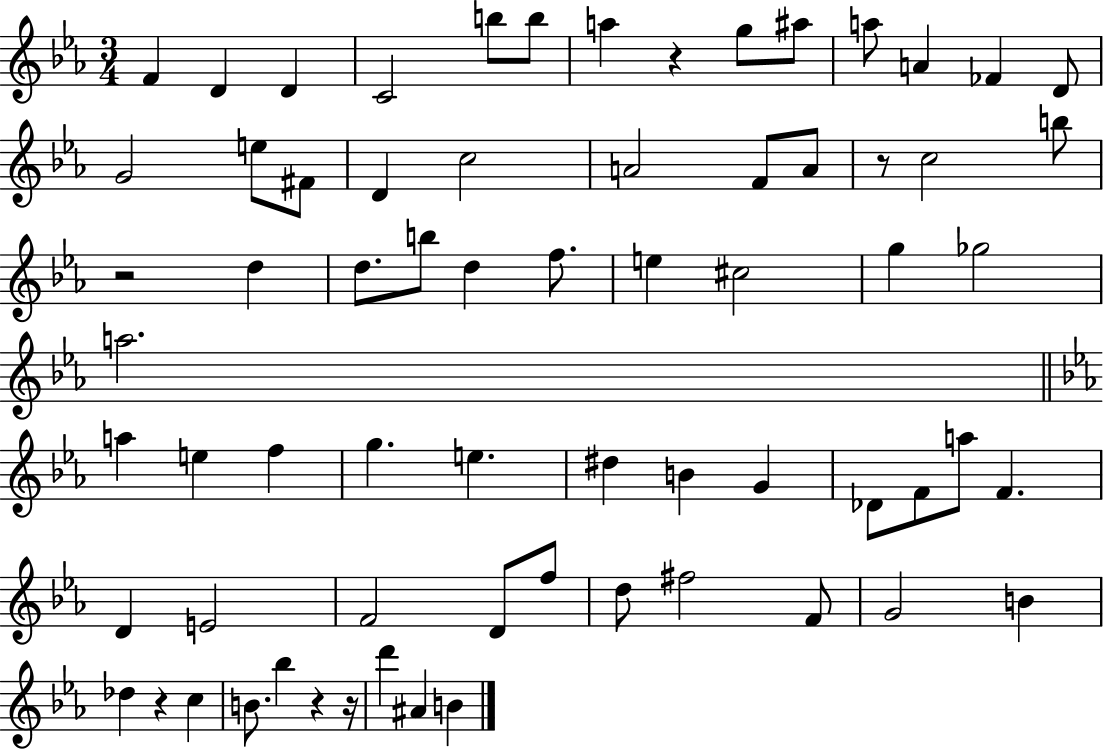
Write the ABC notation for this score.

X:1
T:
M:3/4
L:1/8
K:Eb
F2 D2 D2 | C4 =b =b | =a2 z2 g ^a | =a =A2 _F2 D |
G4 =e ^F | D2 c4 | =A4 F =A | z c4 =b |
z4 d2 | d3/2 =b d2 f3/2 | =e2 ^c4 | g2 _g4 |
=a6 ||
K:Eb
=a2 =e2 f2 | g3 =e3 | ^d2 =B2 G2 | _D F =a F3 |
D2 =E4 | F4 D f | d ^f4 =F | G4 =B2 |
_d2 z2 c2 | =B3/2 _b2 z2 z/2 | d'2 ^A2 =B2 |]